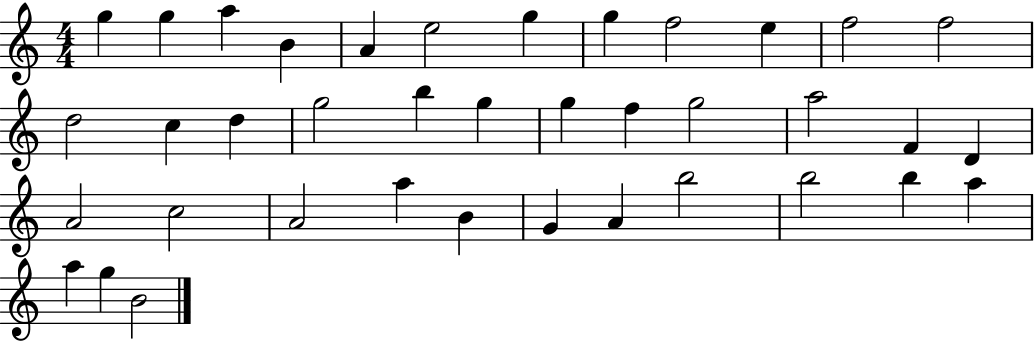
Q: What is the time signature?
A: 4/4